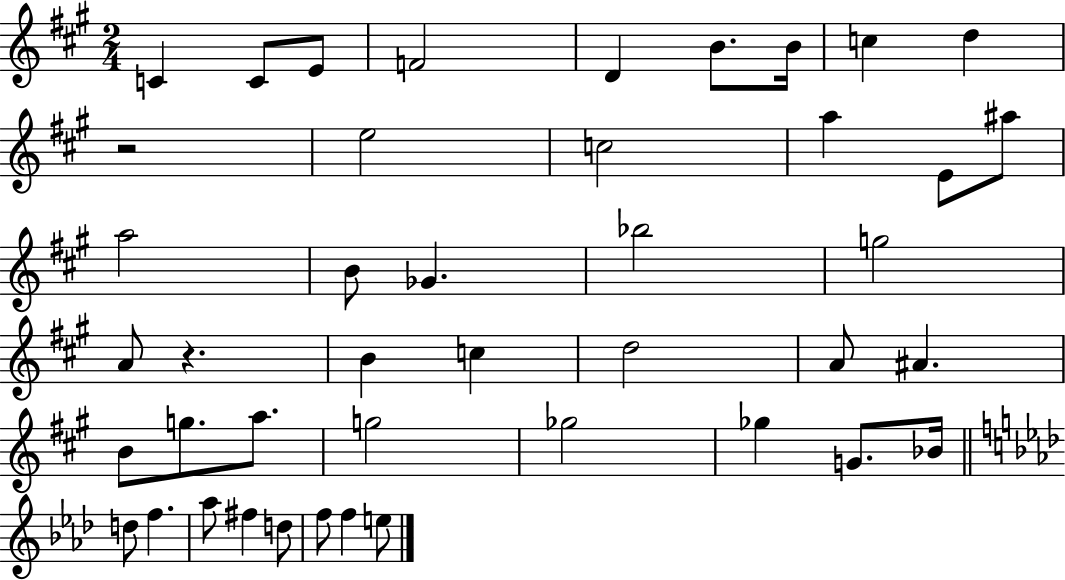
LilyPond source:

{
  \clef treble
  \numericTimeSignature
  \time 2/4
  \key a \major
  c'4 c'8 e'8 | f'2 | d'4 b'8. b'16 | c''4 d''4 | \break r2 | e''2 | c''2 | a''4 e'8 ais''8 | \break a''2 | b'8 ges'4. | bes''2 | g''2 | \break a'8 r4. | b'4 c''4 | d''2 | a'8 ais'4. | \break b'8 g''8. a''8. | g''2 | ges''2 | ges''4 g'8. bes'16 | \break \bar "||" \break \key aes \major d''8 f''4. | aes''8 fis''4 d''8 | f''8 f''4 e''8 | \bar "|."
}